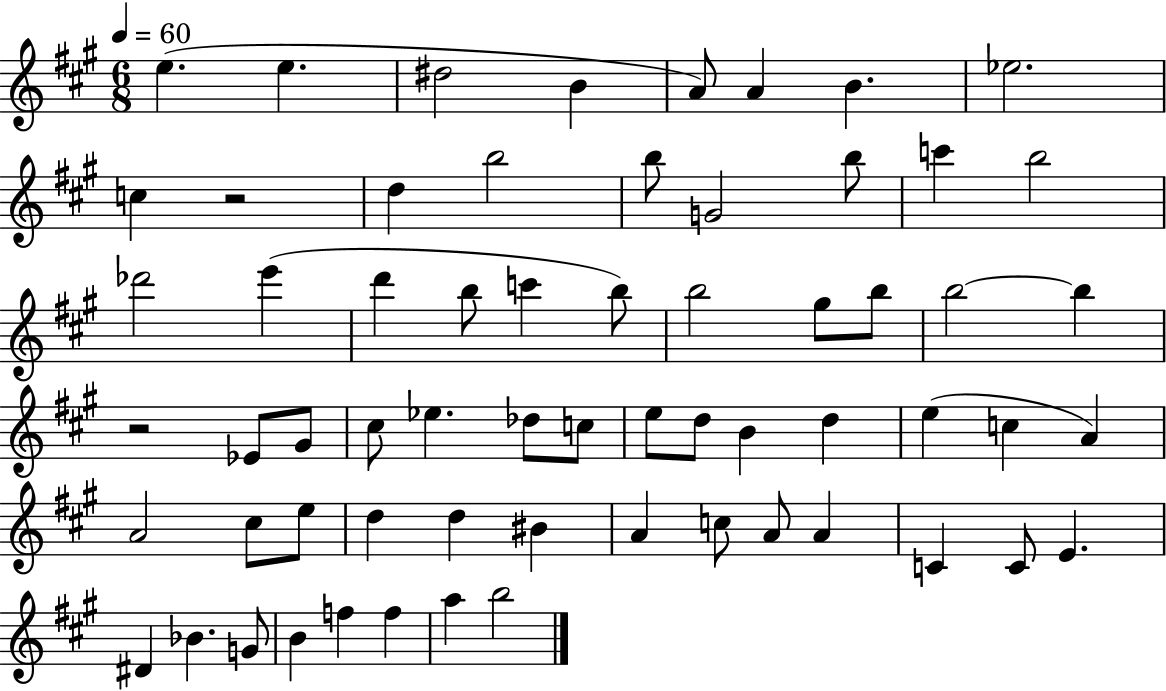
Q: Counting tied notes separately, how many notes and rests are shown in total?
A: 63